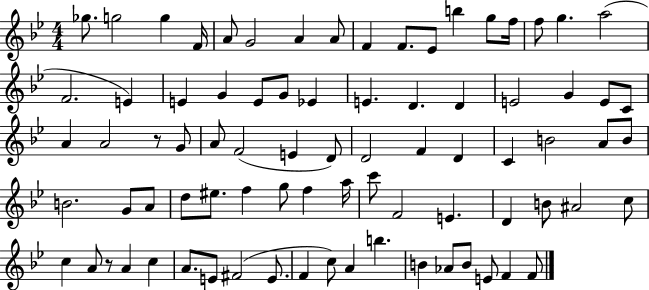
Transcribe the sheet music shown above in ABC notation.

X:1
T:
M:4/4
L:1/8
K:Bb
_g3/2 =g4 =g2 F/2 | A G4 A2 A | F2 F3/2 E =b2 g f/2 | f g3 (a4 |
F6 =E2) | =E2 G2 =E G _E2 | =E3 D3 D2 | =E4 G2 =E C |
A2 A4 z G | A (F4 =E2 D) | D4 F2 D2 | C2 =B4 A =B |
=B6 G A | d ^e3/2 f2 g f2 a/2 | c' F4 =E3 | D2 =B ^A4 c |
c2 A z A2 c2 | A3/2 =E (^F4 =E3/2 | F2 c) A2 =b3 | =B2 _A =B =E F2 F |]